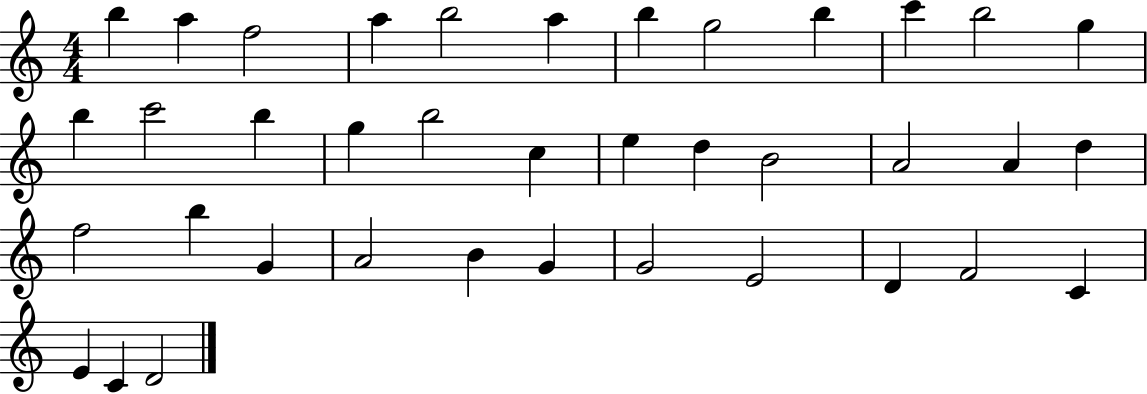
X:1
T:
M:4/4
L:1/8
K:C
b2 a2 f4 | a2 b4 a2 | b2 g4 b2 | c'2 b4 g2 |
b2 c'4 b2 | g2 b4 c2 | e2 d2 B4 | A4 A2 d2 |
f4 b2 G2 | A4 B2 G2 | G4 E4 | D2 F4 C2 |
E2 C2 D4 |]